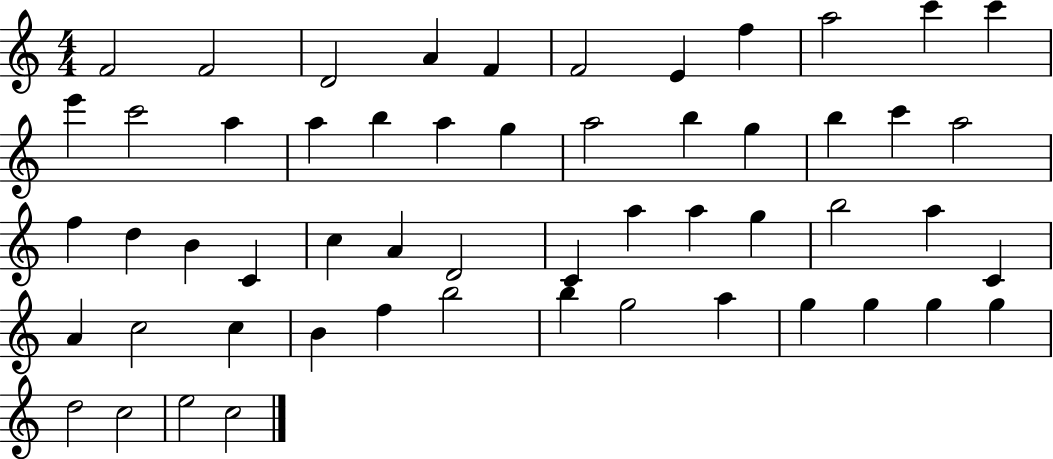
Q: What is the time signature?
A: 4/4